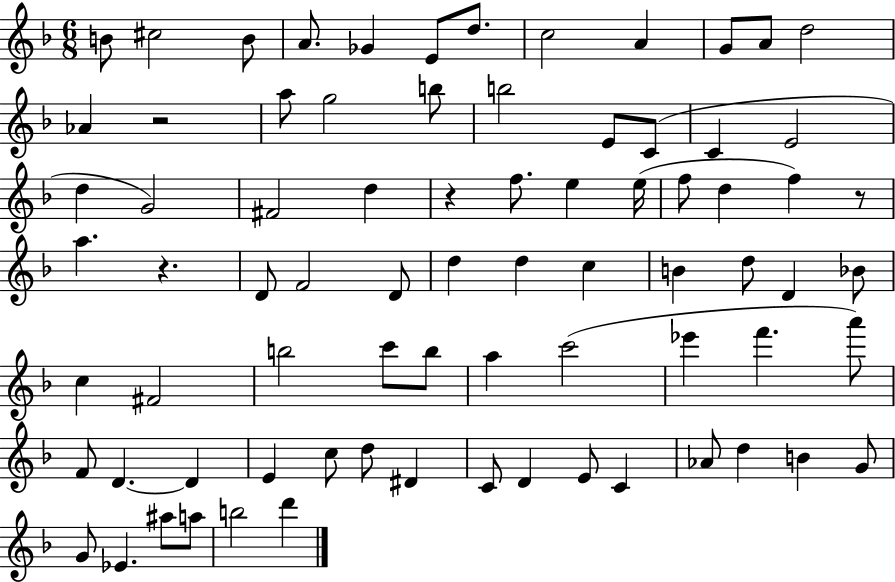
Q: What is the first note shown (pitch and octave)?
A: B4